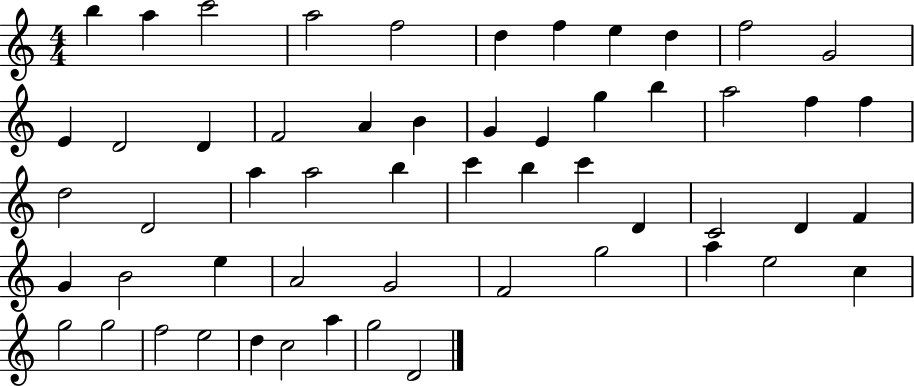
{
  \clef treble
  \numericTimeSignature
  \time 4/4
  \key c \major
  b''4 a''4 c'''2 | a''2 f''2 | d''4 f''4 e''4 d''4 | f''2 g'2 | \break e'4 d'2 d'4 | f'2 a'4 b'4 | g'4 e'4 g''4 b''4 | a''2 f''4 f''4 | \break d''2 d'2 | a''4 a''2 b''4 | c'''4 b''4 c'''4 d'4 | c'2 d'4 f'4 | \break g'4 b'2 e''4 | a'2 g'2 | f'2 g''2 | a''4 e''2 c''4 | \break g''2 g''2 | f''2 e''2 | d''4 c''2 a''4 | g''2 d'2 | \break \bar "|."
}